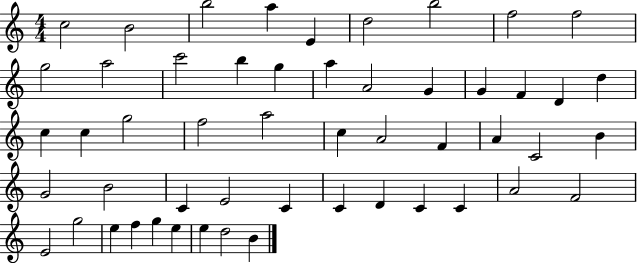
{
  \clef treble
  \numericTimeSignature
  \time 4/4
  \key c \major
  c''2 b'2 | b''2 a''4 e'4 | d''2 b''2 | f''2 f''2 | \break g''2 a''2 | c'''2 b''4 g''4 | a''4 a'2 g'4 | g'4 f'4 d'4 d''4 | \break c''4 c''4 g''2 | f''2 a''2 | c''4 a'2 f'4 | a'4 c'2 b'4 | \break g'2 b'2 | c'4 e'2 c'4 | c'4 d'4 c'4 c'4 | a'2 f'2 | \break e'2 g''2 | e''4 f''4 g''4 e''4 | e''4 d''2 b'4 | \bar "|."
}